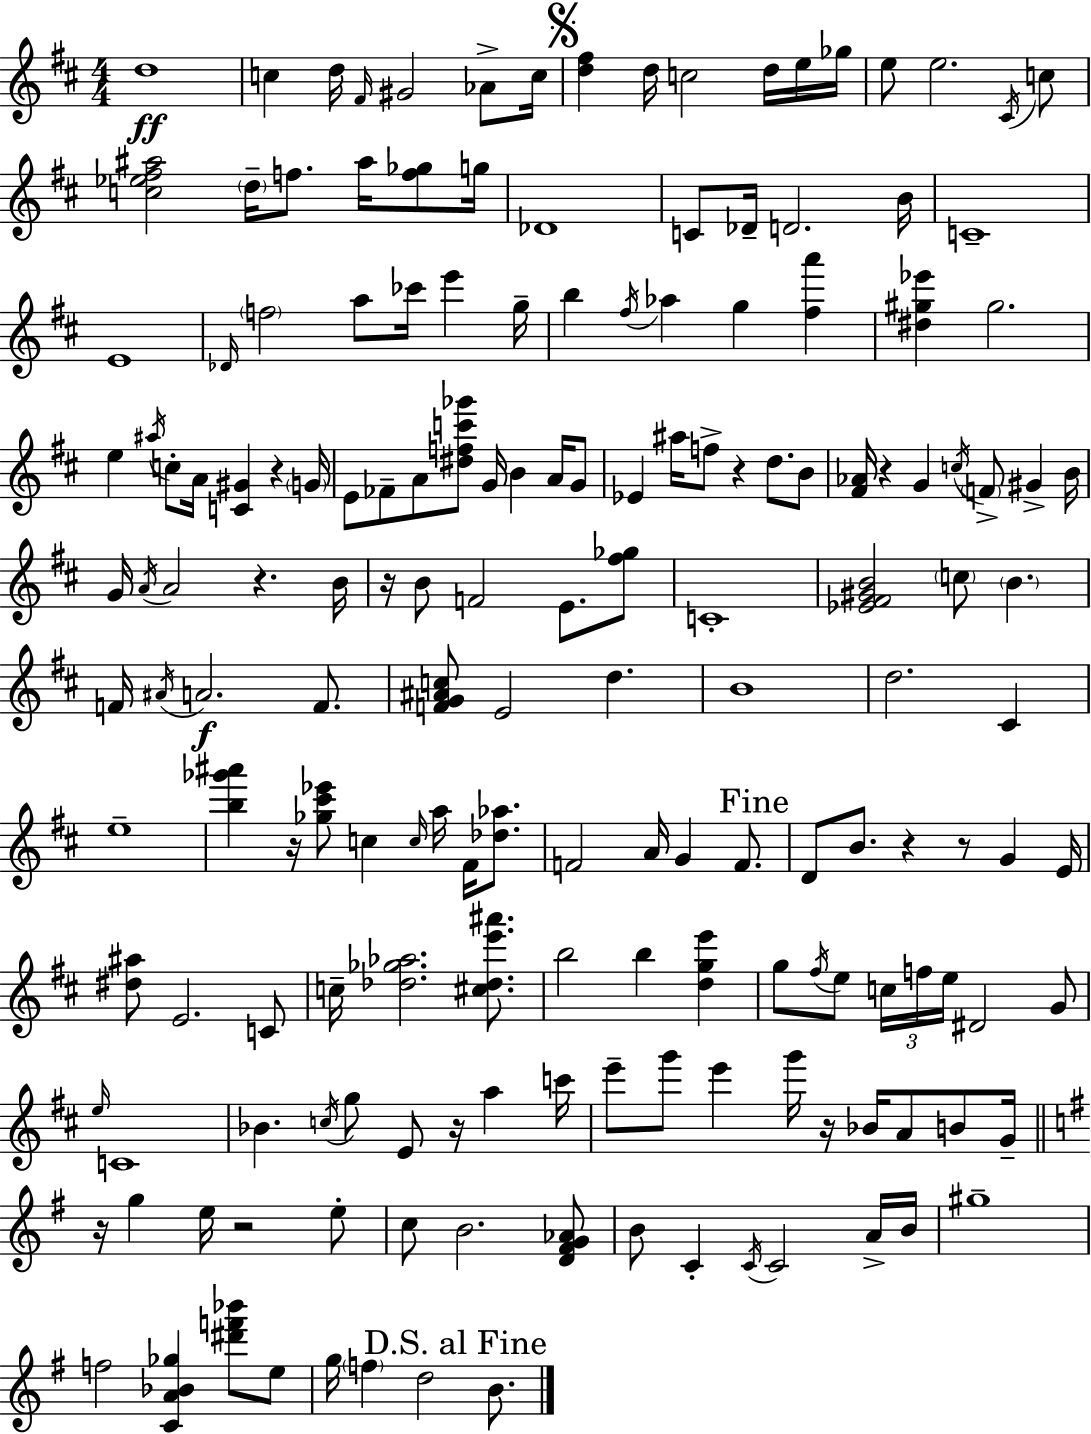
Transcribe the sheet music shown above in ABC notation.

X:1
T:
M:4/4
L:1/8
K:D
!ff!d8 | =c2 d/2 {F/2} ^G4 !accent!_A =c/2 !segno!| [df]2 d/2 =c4 d/2 e/2 _g/2 | e e6 {/C/2} =c |
[=c_ef^a]4 !tenuto!d/2 =f3/2 ^a/2 [=f_g] =g/2 | _D8 | =C !tenuto!_D/2 =D6 B/2 | !tenuto!=C8 |
E8 | {_D/2} =f4 a _c'/2 e'2 !tenuto!g/2 | b2 {/f/2} _a2 g2 [f=a']2 | [^d^g_e']2 ^g6 |
e2 {/^a/2} .=c =A/2 [=C^G]2 z2 =G/2 | E !tenuto!_F A [^d=f=c'_g'] =G/2 B2 A/2 =G | _E2 ^a/2 !accent!=f z2 d3/2 B | [F_A]/2 z2 G2 {/=c/2} !accent!=F !accent!^G2 B/2 |
G/2 {/A/2} A4 z3 B/2 | z/2 B =F4 E3/2 [^f_g] | .=C8 | [_EF^GB]4 =c B3 |
=F/2 {/^A/2} !f!=A6 =F3/2 | [=FG^A=c] E4 d3 | B8 | d6 C2 |
!tenuto!e8 | [b_g'^a']2 z/2 [_gc'_e'] =c2 {=c/2} =a/2 F/2 [_d_a]3/2 | =F4 A/2 G2 =F3/2 "^Fine"| D B3/2 z2 z G2 E/2 |
[^d^a] E6 =C | !tenuto!=c/2 [_d_g_a]6 [^c_de'^a']3/2 | b4 b2 [dge']2 | g {/f/2} e (3=c/2 =f/2 e/2 ^D4 G |
{e/2} =C8 | _B3 {/=c/2} g E z/2 a2 =c'/2 | !tenuto!e' g' e'2 g'/2 z/2 _B/2 A =B !tenuto!G/2 ||
K:Em
z/2 g2 e/2 z4 .e | c B6 [DFG_A] | B .C2 {/C/2} C4 !accent!A/2 B/2 | !tenuto!^g8 |
=f4 [CA_B_g]2 [^d'=f'_b'] e | g/2 =f2 d4 B3/2 "^D.S. al Fine"|]